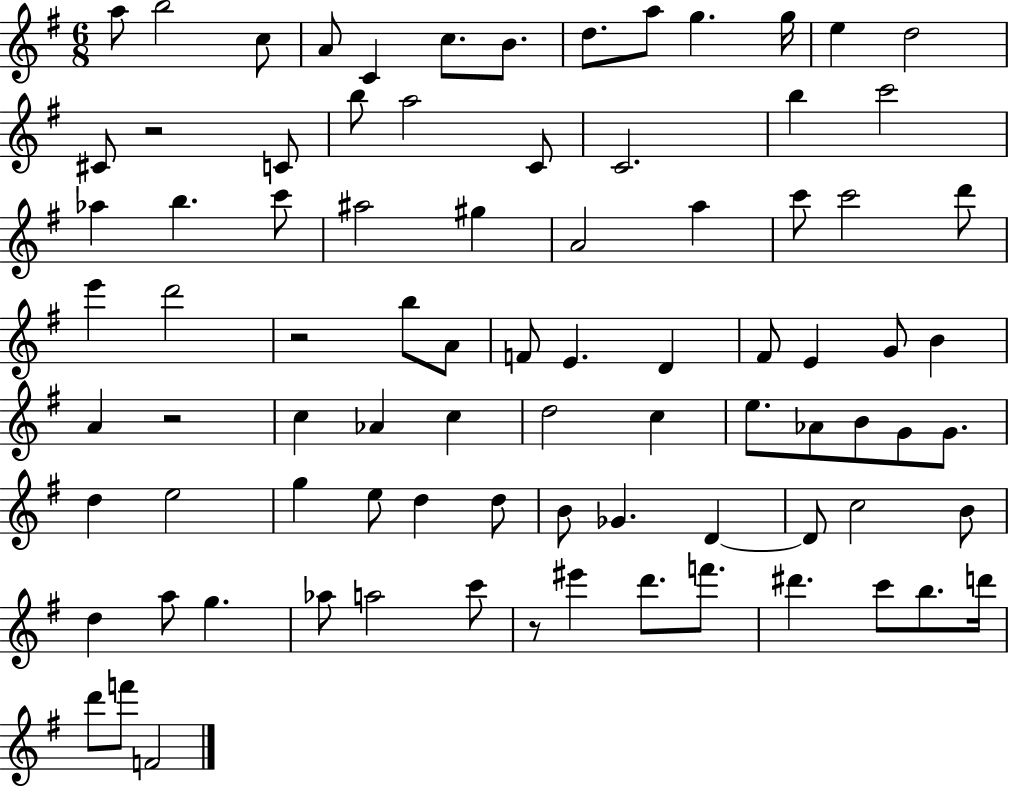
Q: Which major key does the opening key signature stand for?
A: G major